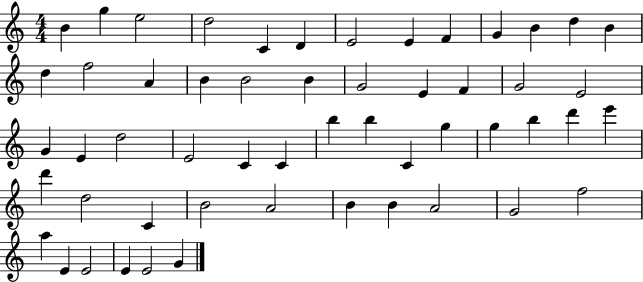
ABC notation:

X:1
T:
M:4/4
L:1/8
K:C
B2 g2 e4 | d4 C2 D2 | E4 E2 F2 | G2 B2 d2 B2 |
d2 f4 A2 | B2 B4 B2 | G4 E2 F2 | G4 E4 |
G2 E2 d4 | E4 C2 C2 | b2 b2 C2 g2 | g2 b2 d'2 e'2 |
d'2 d4 C2 | B4 A4 | B2 B2 A4 | G4 f4 |
a2 E2 E4 | E2 E4 G2 |]